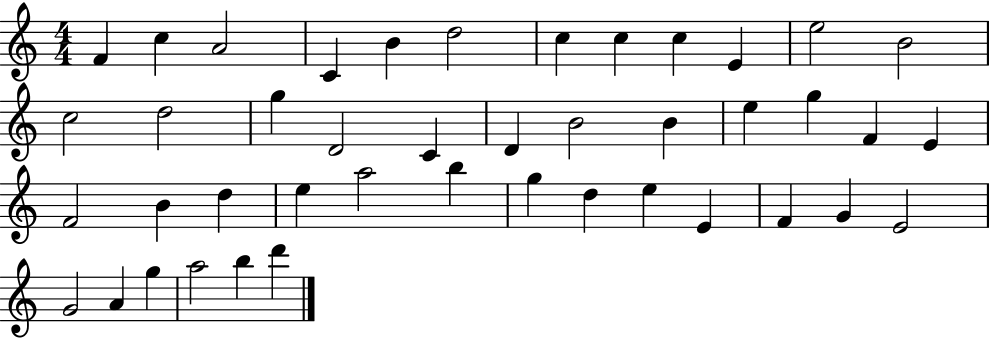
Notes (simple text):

F4/q C5/q A4/h C4/q B4/q D5/h C5/q C5/q C5/q E4/q E5/h B4/h C5/h D5/h G5/q D4/h C4/q D4/q B4/h B4/q E5/q G5/q F4/q E4/q F4/h B4/q D5/q E5/q A5/h B5/q G5/q D5/q E5/q E4/q F4/q G4/q E4/h G4/h A4/q G5/q A5/h B5/q D6/q